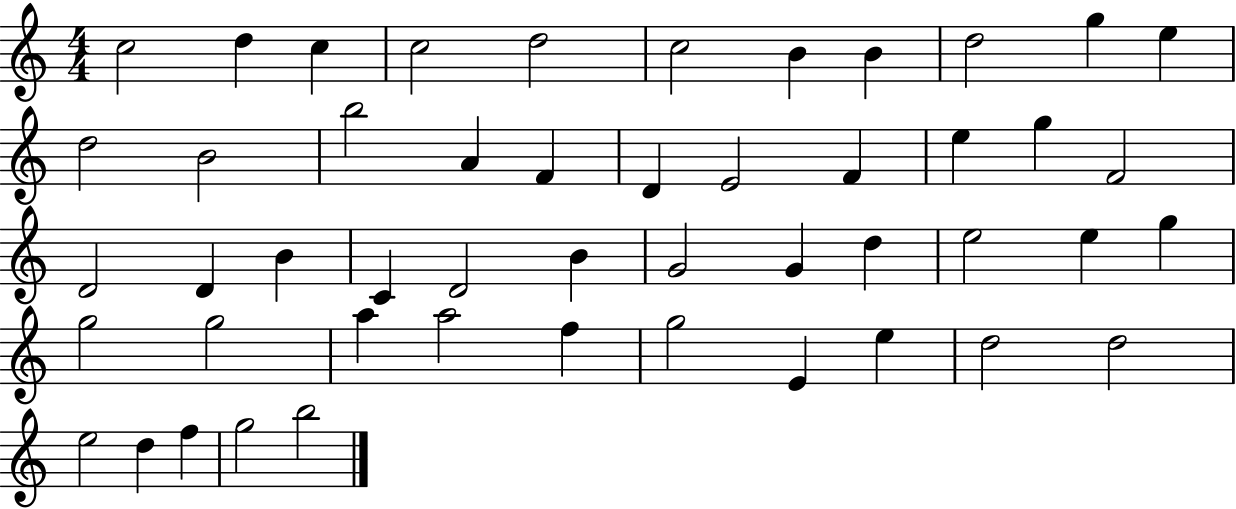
X:1
T:
M:4/4
L:1/8
K:C
c4 d2 c2 | c4 d4 | c4 B2 B2 | d4 g2 e2 |
d4 B4 | b4 A2 F2 | D2 E4 F2 | e2 g2 F4 |
D4 D2 B2 | C2 D4 B2 | G4 G2 d2 | e4 e2 g2 |
g4 g4 | a2 a4 f2 | g4 E2 e2 | d4 d4 |
e4 d2 f2 | g4 b4 |]